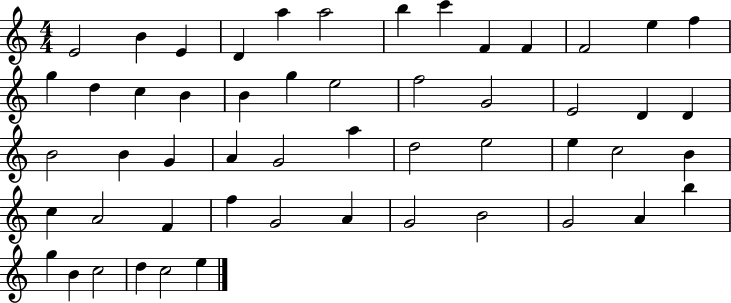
{
  \clef treble
  \numericTimeSignature
  \time 4/4
  \key c \major
  e'2 b'4 e'4 | d'4 a''4 a''2 | b''4 c'''4 f'4 f'4 | f'2 e''4 f''4 | \break g''4 d''4 c''4 b'4 | b'4 g''4 e''2 | f''2 g'2 | e'2 d'4 d'4 | \break b'2 b'4 g'4 | a'4 g'2 a''4 | d''2 e''2 | e''4 c''2 b'4 | \break c''4 a'2 f'4 | f''4 g'2 a'4 | g'2 b'2 | g'2 a'4 b''4 | \break g''4 b'4 c''2 | d''4 c''2 e''4 | \bar "|."
}